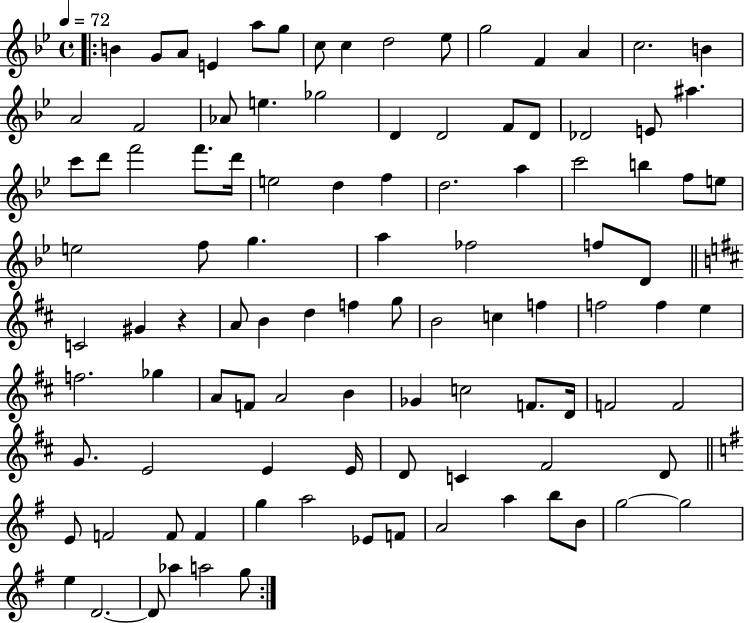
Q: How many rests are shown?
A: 1